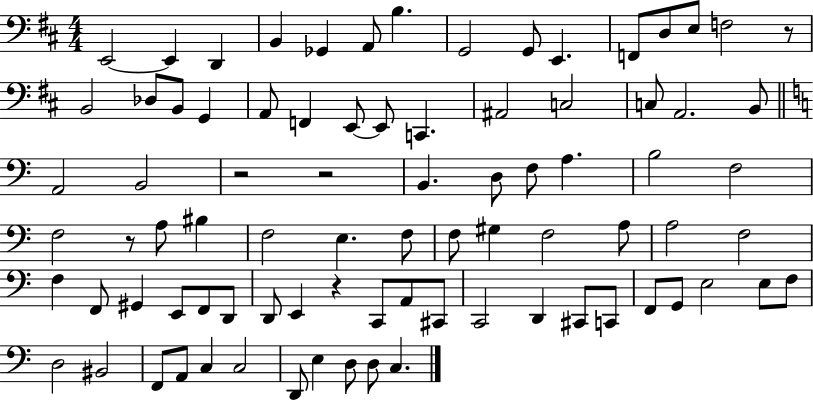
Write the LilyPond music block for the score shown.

{
  \clef bass
  \numericTimeSignature
  \time 4/4
  \key d \major
  e,2~ e,4 d,4 | b,4 ges,4 a,8 b4. | g,2 g,8 e,4. | f,8 d8 e8 f2 r8 | \break b,2 des8 b,8 g,4 | a,8 f,4 e,8~ e,8 c,4. | ais,2 c2 | c8 a,2. b,8 | \break \bar "||" \break \key a \minor a,2 b,2 | r2 r2 | b,4. d8 f8 a4. | b2 f2 | \break f2 r8 a8 bis4 | f2 e4. f8 | f8 gis4 f2 a8 | a2 f2 | \break f4 f,8 gis,4 e,8 f,8 d,8 | d,8 e,4 r4 c,8 a,8 cis,8 | c,2 d,4 cis,8 c,8 | f,8 g,8 e2 e8 f8 | \break d2 bis,2 | f,8 a,8 c4 c2 | d,8 e4 d8 d8 c4. | \bar "|."
}